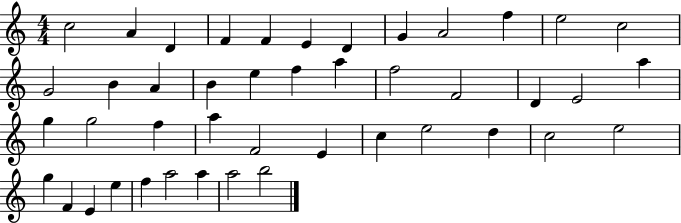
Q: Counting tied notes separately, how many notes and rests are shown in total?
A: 44